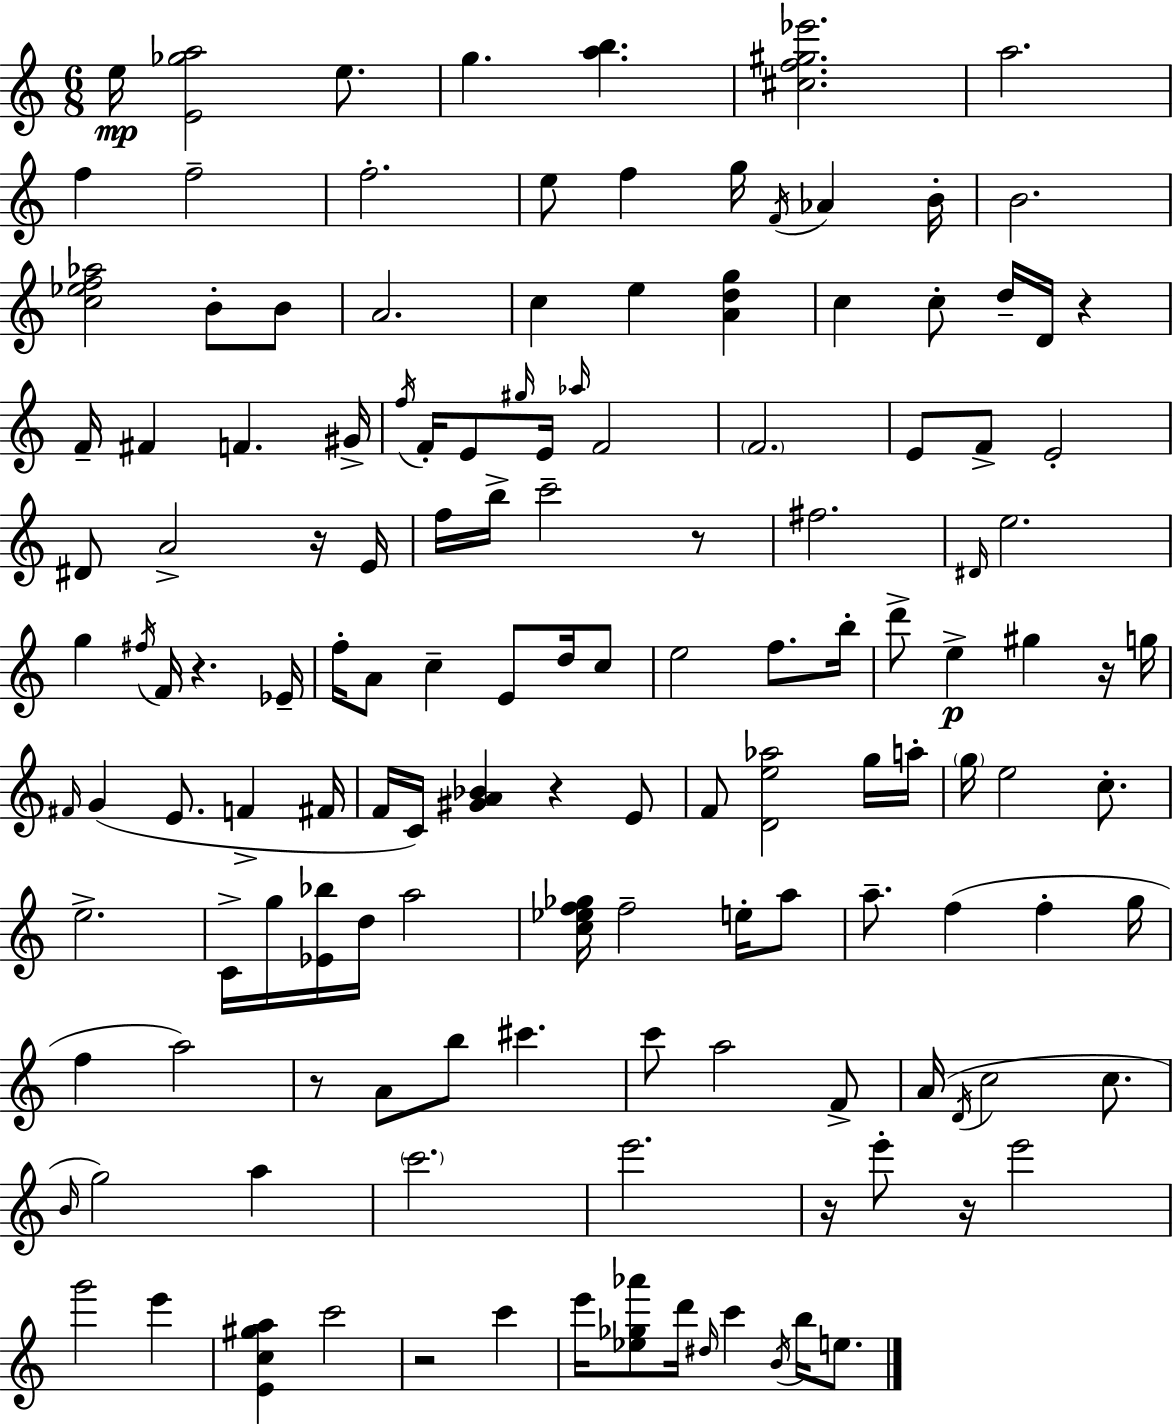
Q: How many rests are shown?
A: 10